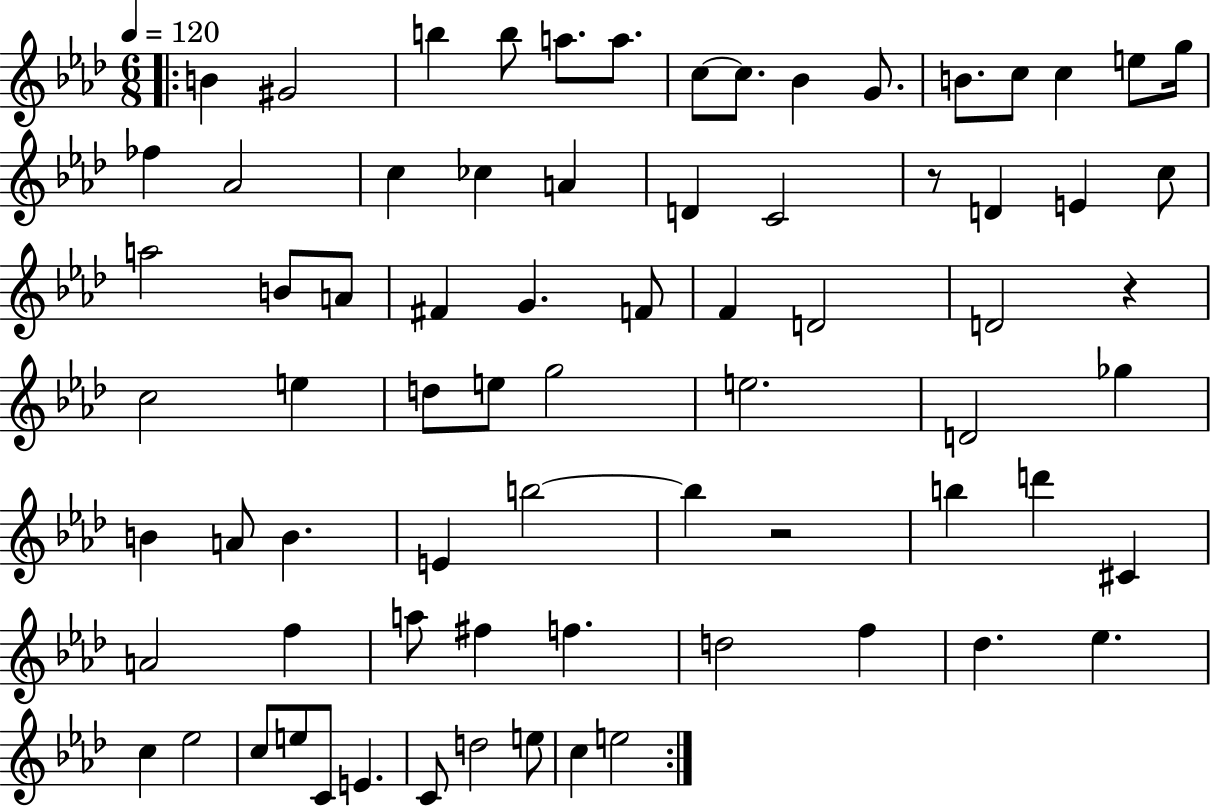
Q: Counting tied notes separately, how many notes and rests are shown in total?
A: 74